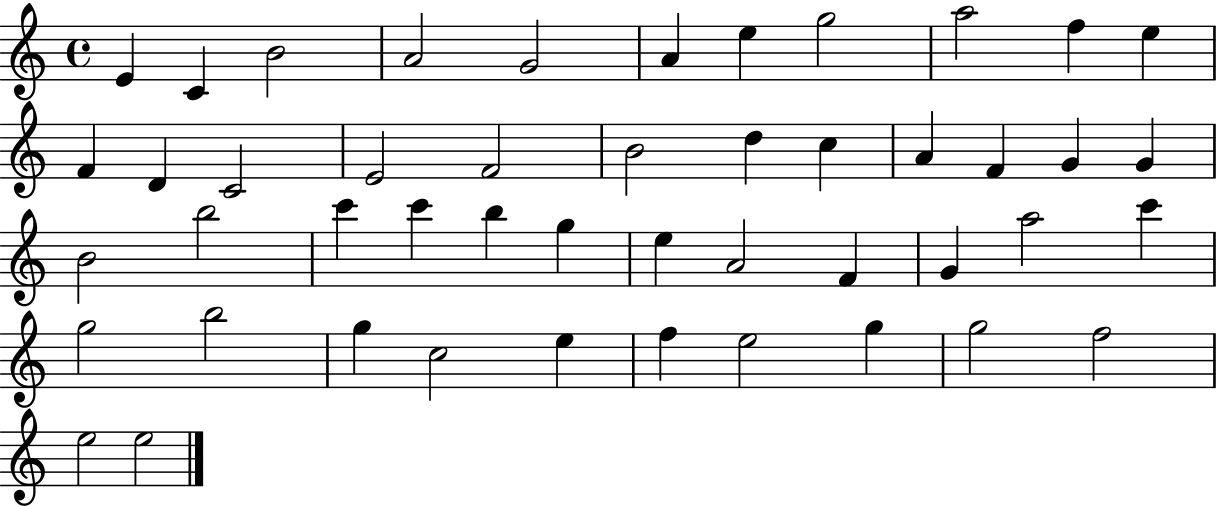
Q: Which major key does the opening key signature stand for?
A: C major